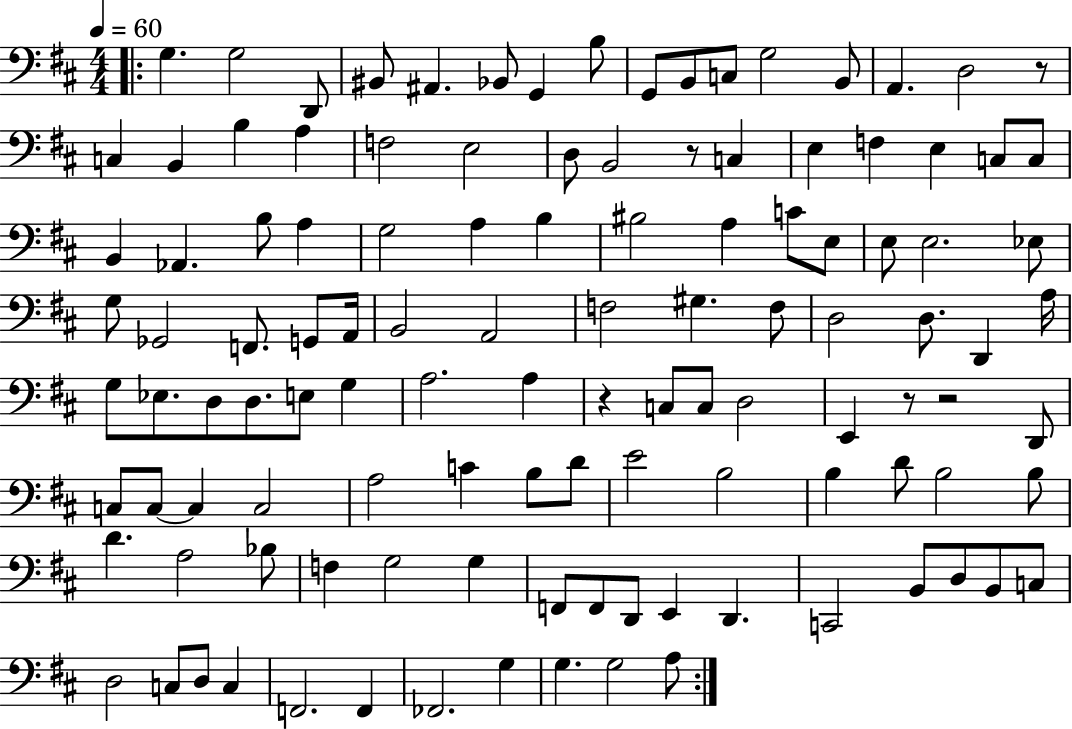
X:1
T:
M:4/4
L:1/8
Q:1/4=60
K:D clef=bass
|: G,3 G,4 D,, | ^B,, ^A,,3 _B,, G,,2 =B, | G,, B,, =C, G,4 B,, | A,,3 D,4 z |
=C,2 B,,2 B,2 A,2 | =F,4 E,4 | D, B,,4 z =C,2 | E,2 =F,2 E,2 =C, =C, |
B,,2 _A,,3 B, =A,2 | G,4 A,2 B,2 | ^B,4 A,2 =C E, | E, E,6 _E, |
G, _G,,4 =F,,3/2 =G,, A,,/2 | B,,4 A,,4 | =F,4 ^G,3 =F, | D,4 D,3/2 D,,2 A,/2 |
G, _E,3/2 D, D,3/2 =E, G,2 | A,6 A,2 | z2 =C, =C, D,4 | E,,2 z z4 D,, |
=C, =C,- =C,2 =C,4 | A,4 =C2 B, D | E4 B,4 | B,2 D B,4 B, |
D3 A,4 _B, | =F,2 G,4 G,2 | =F,, =F,, D,, E,,2 D,,3 | =C,,4 B,, D, B,, =C, |
D,4 =C, D, =C,2 | =F,,6 =F,,2 | _F,,6 G,2 | G,3 G,4 A, :|